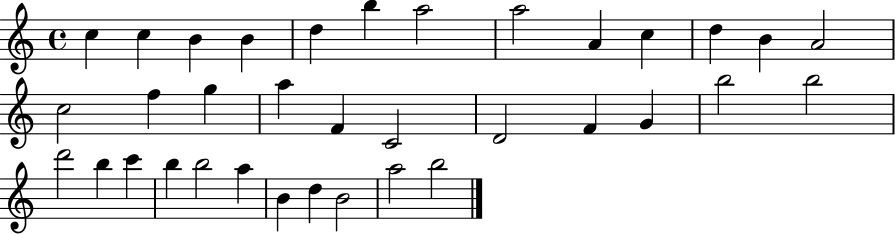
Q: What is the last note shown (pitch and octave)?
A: B5